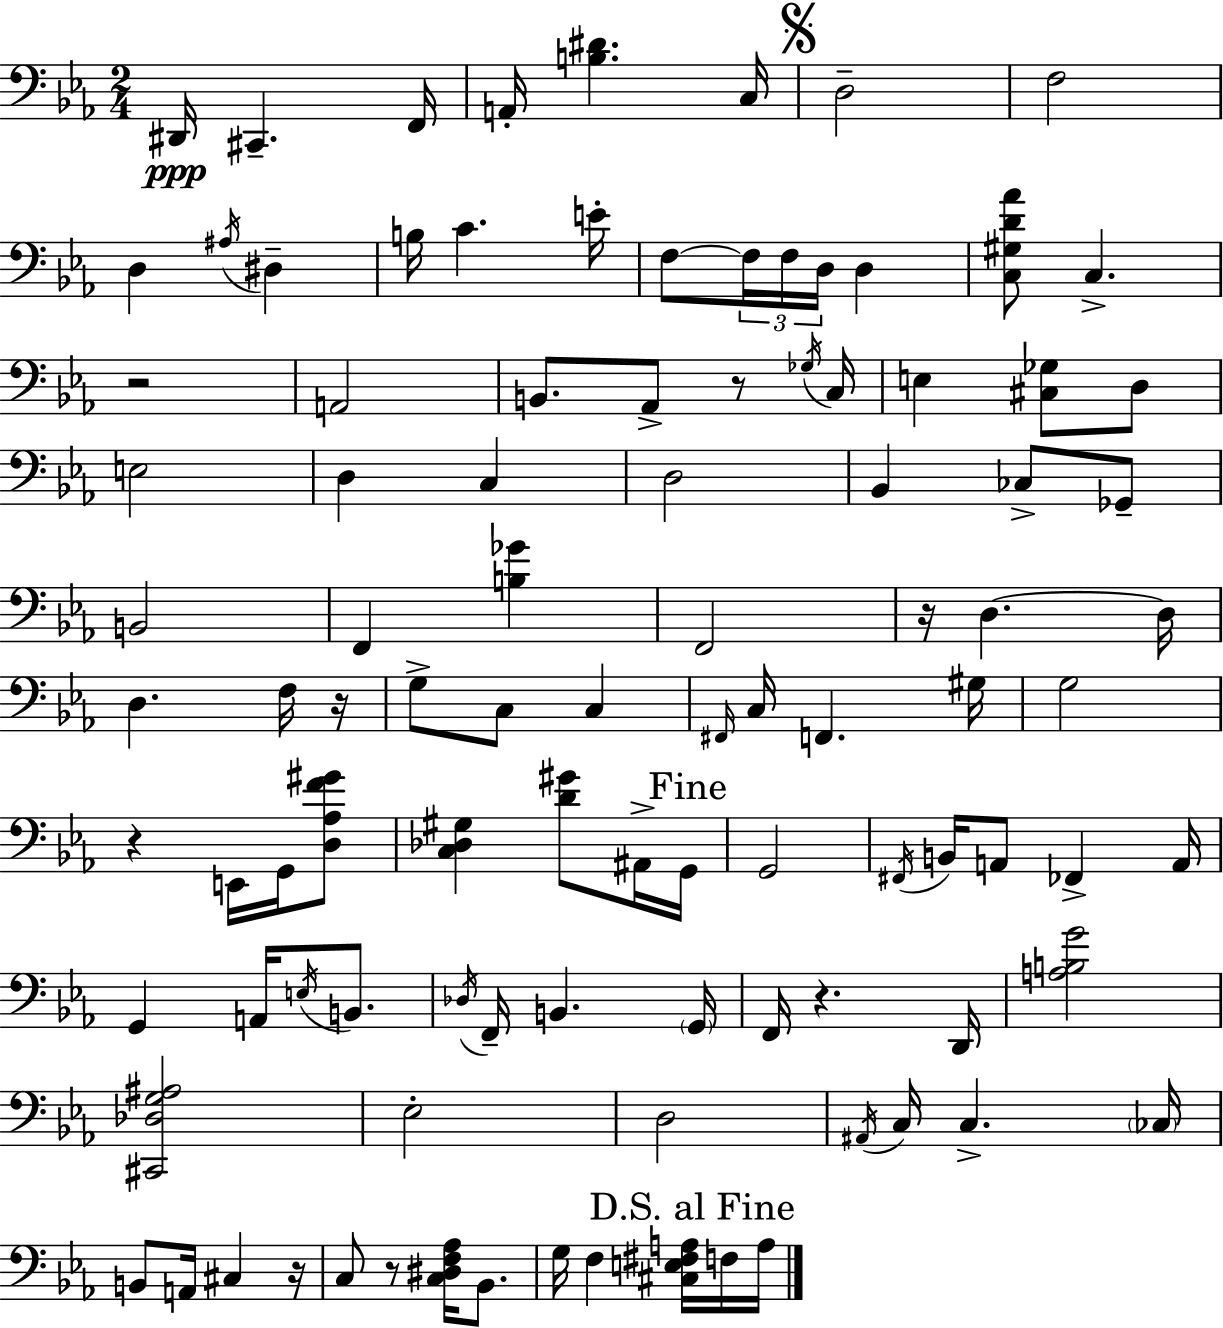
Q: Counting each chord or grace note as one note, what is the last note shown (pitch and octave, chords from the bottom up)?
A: A3